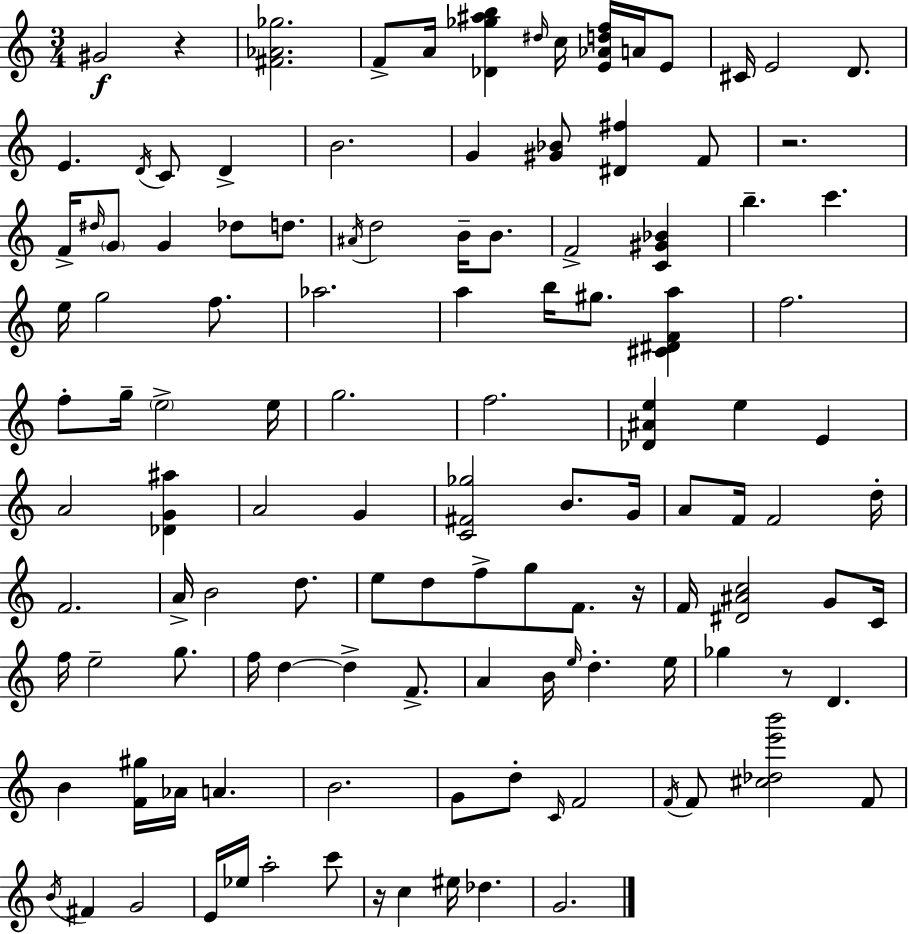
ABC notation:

X:1
T:
M:3/4
L:1/8
K:C
!f!^G4 z2 | [^F_A_g]6 | !accent!F A/2 [_D_g^ab]2 {^d/2} c/2 [E_A=df]/2 =A/2 E | ^C/2 E4 D3/2 |
E3 {/D/2} C !accent!D2 | B6 | G2 [^G_B] [^D^f]2 =F | z6 |
!accent!F/2 {^d/2} G G2 _d =d3/2 | {/^A/2} d4 !tenuto!B/2 B3/2 | !accent!F4 [C^G_B]2 | !tenuto!b3 c'3 |
e/2 g4 f3/2 | _a6 | a2 b/2 ^g3/2 [^C^DFa]2 | f6 |
.f !tenuto!g/2 !accent!e4 e/2 | g6 | f6 | [_D^Ae]2 e2 E2 |
A4 [_DG^a]2 | A4 G2 | [C^F_g]4 B3/2 =G/2 | A F/2 F4 .d/2 |
F6 | !accent!A/2 B4 d3/2 | e d !accent!f g F3/2 z/2 | F/2 [^D^Ac]4 G C/2 |
f/2 !tenuto!e4 g3/2 | f/2 d2- !accent!d2 !accent!F3/2 | A2 B/2 {e/2} .d3 e/2 | _g2 z D3 |
B2 [F^g]/2 _A/2 =A3 | B6 | G .d {C/2} F4 | {/F/2} F [^c_de'b']4 F |
{/B/2} ^F2 G4 | E/2 _e/2 .a4 c' | z/2 c2 ^e/2 _d3 | G6 |]